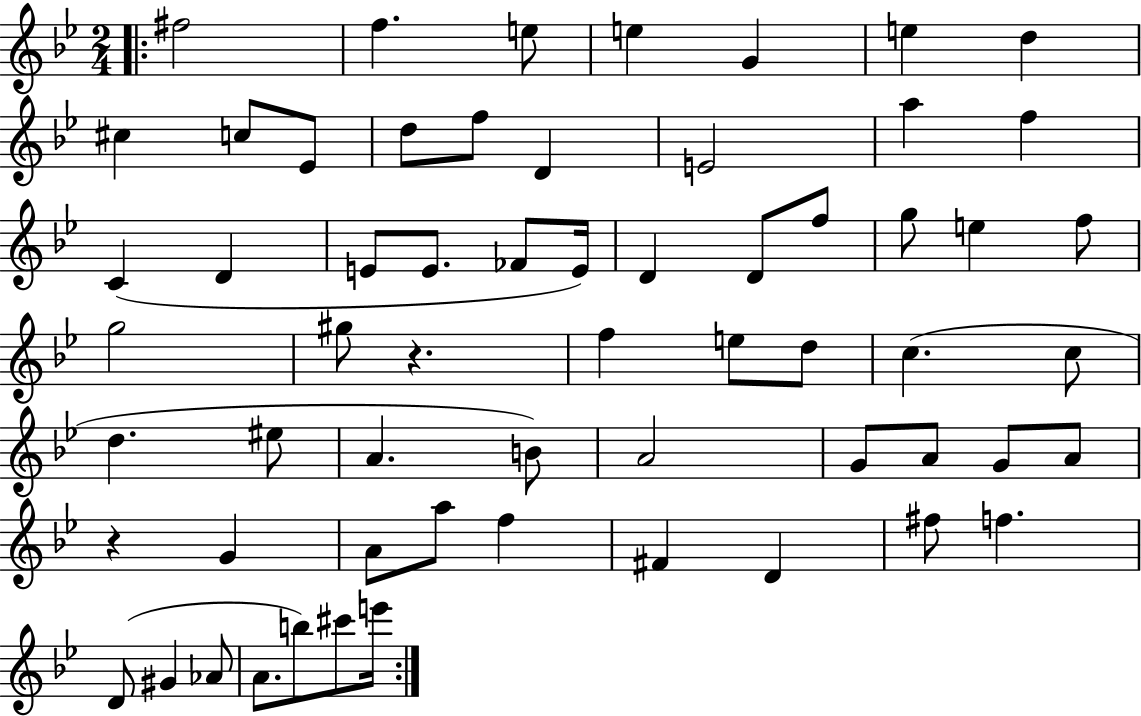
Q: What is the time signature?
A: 2/4